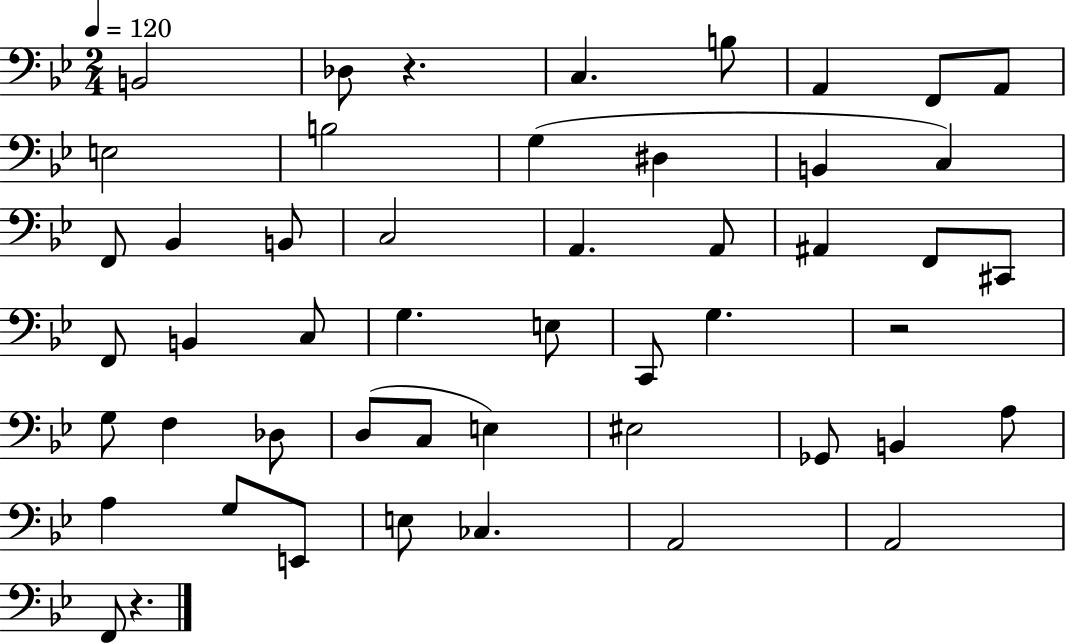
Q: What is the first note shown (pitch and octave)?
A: B2